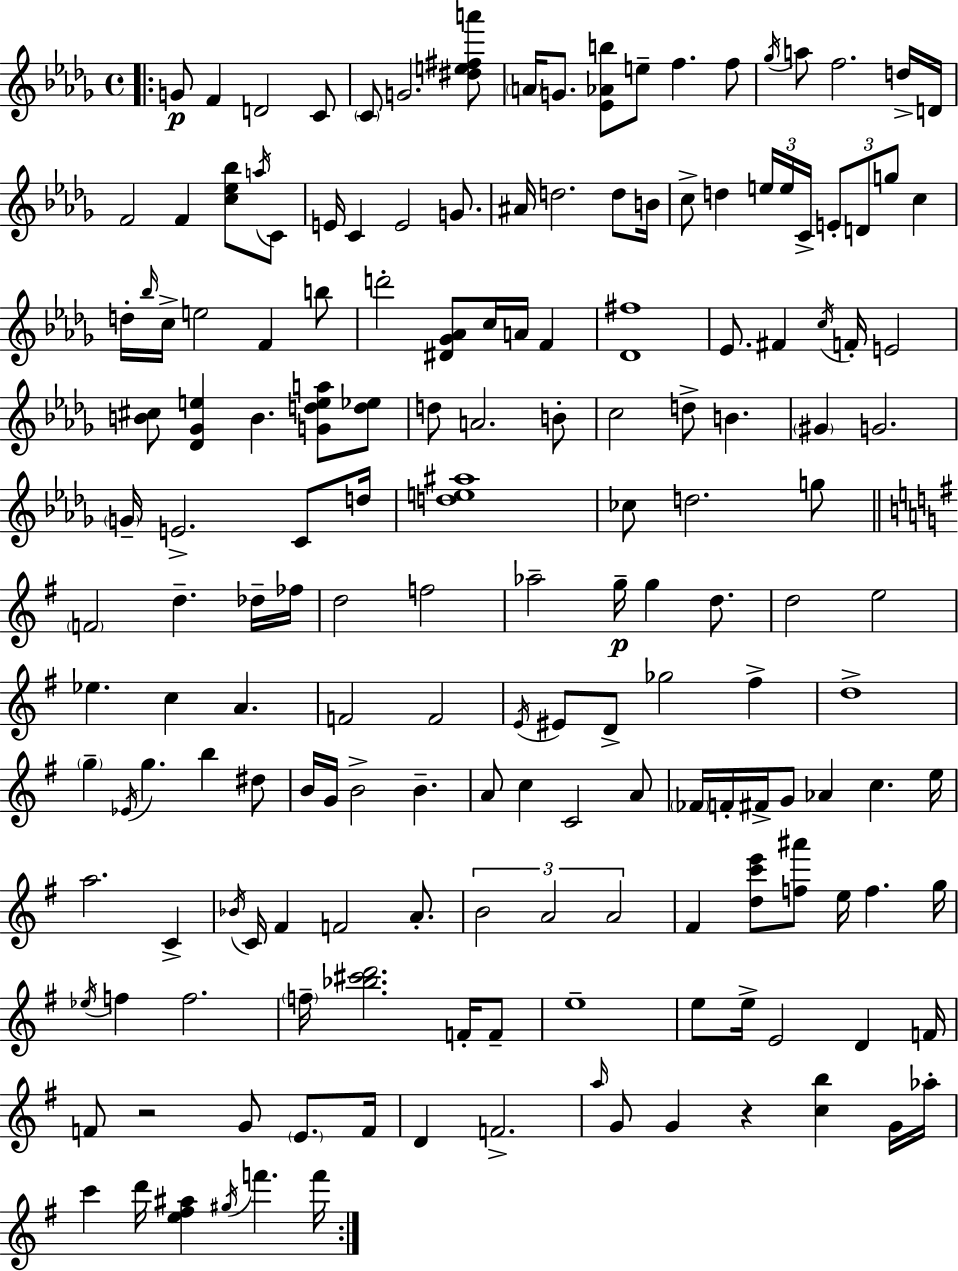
{
  \clef treble
  \time 4/4
  \defaultTimeSignature
  \key bes \minor
  \repeat volta 2 { \bar ".|:" g'8\p f'4 d'2 c'8 | \parenthesize c'8 g'2. <dis'' e'' fis'' a'''>8 | \parenthesize a'16 g'8. <ees' aes' b''>8 e''8-- f''4. f''8 | \acciaccatura { ges''16 } a''8 f''2. d''16-> d'16 | \break f'2 f'4 <c'' ees'' bes''>8 \acciaccatura { a''16 } c'8 | e'16 c'4 e'2 g'8. | ais'16 d''2. d''8 b'16 | c''8-> d''4 \tuplet 3/2 { e''16 e''16 c'16-> } \tuplet 3/2 { e'8-. d'8 g''8 } c''4 | \break d''16-. \grace { bes''16 } c''16-> e''2 f'4 b''8 | d'''2-. <dis' ges' aes'>8 c''16 a'16 f'4 | <des' fis''>1 | ees'8. fis'4 \acciaccatura { c''16 } f'16-. e'2 | \break <b' cis''>8 <des' ges' e''>4 b'4. <g' d'' e'' a''>8 <d'' ees''>8 | d''8 a'2. b'8-. | c''2 d''8-> b'4. | \parenthesize gis'4 g'2. | \break \parenthesize g'16-- e'2.-> c'8 d''16 | <d'' e'' ais''>1 | ces''8 d''2. g''8 | \bar "||" \break \key g \major \parenthesize f'2 d''4.-- des''16-- fes''16 | d''2 f''2 | aes''2-- g''16--\p g''4 d''8. | d''2 e''2 | \break ees''4. c''4 a'4. | f'2 f'2 | \acciaccatura { e'16 } eis'8 d'8-> ges''2 fis''4-> | d''1-> | \break \parenthesize g''4-- \acciaccatura { ees'16 } g''4. b''4 dis''8 | b'16 g'16 b'2-> b'4.-- | a'8 c''4 c'2 a'8 | \parenthesize fes'16 f'16-. fis'16-> g'8 aes'4 c''4. e''16 | \break a''2. c'4-> | \acciaccatura { bes'16 } c'16 fis'4 f'2 a'8.-. | \tuplet 3/2 { b'2 a'2 a'2 } | fis'4 <d'' c''' e'''>8 <f'' ais'''>8 e''16 f''4. g''16 | \break \acciaccatura { ees''16 } f''4 f''2. | \parenthesize f''16-- <bes'' cis''' d'''>2. f'16-. f'8-- | e''1-- | e''8 e''16-> e'2 d'4 f'16 | \break f'8 r2 g'8 \parenthesize e'8. f'16 | d'4 f'2.-> | \grace { a''16 } g'8 g'4 r4 <c'' b''>4 g'16 aes''16-. | c'''4 d'''16 <e'' fis'' ais''>4 \acciaccatura { gis''16 } f'''4. f'''16 | \break }
}